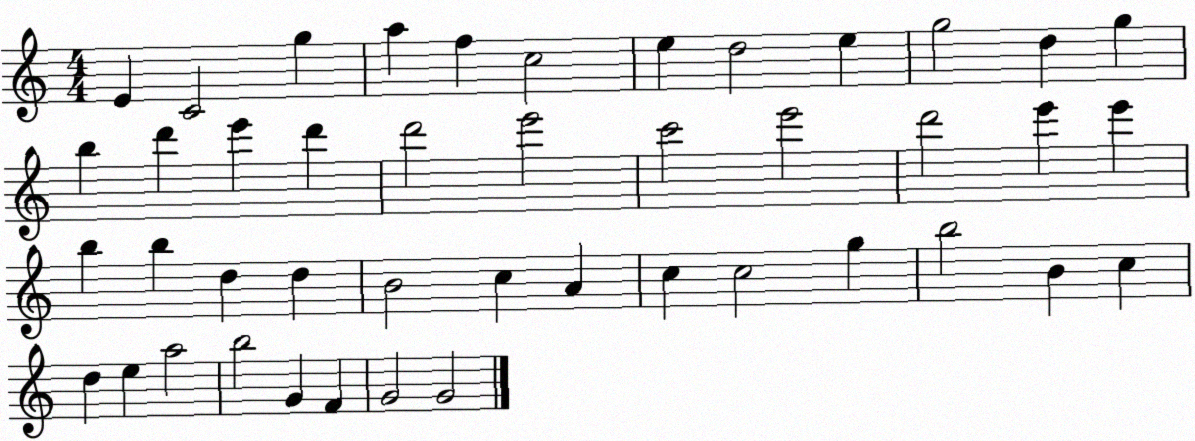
X:1
T:
M:4/4
L:1/8
K:C
E2 C4 g2 | a2 f2 c4 | e2 d4 e2 | g4 d2 g2 |
b2 d'2 e'2 d'2 | d'4 e'4 | c'4 e'4 | d'4 e'2 e'2 |
b2 b2 d2 d2 | B4 c2 A2 | c2 c4 g2 | b4 B2 c2 |
d2 e2 a4 | b4 G2 F2 | G4 G4 |]